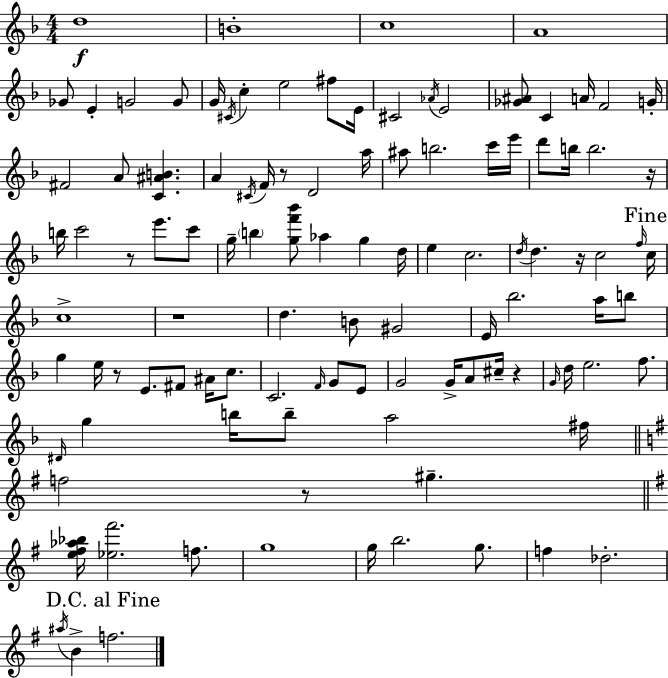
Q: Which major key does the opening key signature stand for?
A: F major